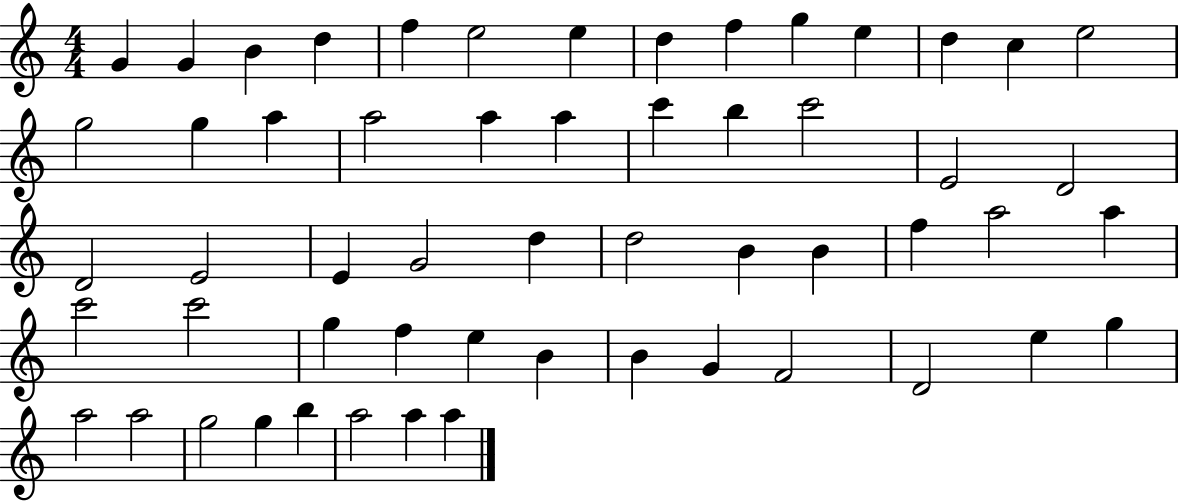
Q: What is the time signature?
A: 4/4